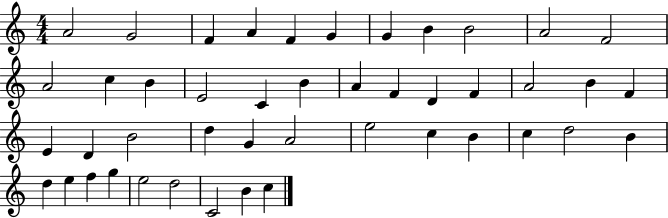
A4/h G4/h F4/q A4/q F4/q G4/q G4/q B4/q B4/h A4/h F4/h A4/h C5/q B4/q E4/h C4/q B4/q A4/q F4/q D4/q F4/q A4/h B4/q F4/q E4/q D4/q B4/h D5/q G4/q A4/h E5/h C5/q B4/q C5/q D5/h B4/q D5/q E5/q F5/q G5/q E5/h D5/h C4/h B4/q C5/q